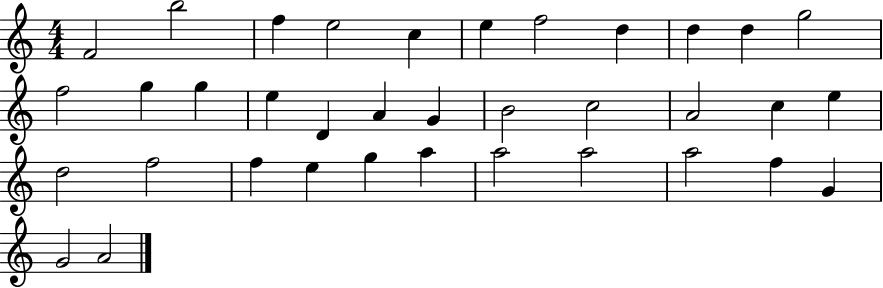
F4/h B5/h F5/q E5/h C5/q E5/q F5/h D5/q D5/q D5/q G5/h F5/h G5/q G5/q E5/q D4/q A4/q G4/q B4/h C5/h A4/h C5/q E5/q D5/h F5/h F5/q E5/q G5/q A5/q A5/h A5/h A5/h F5/q G4/q G4/h A4/h